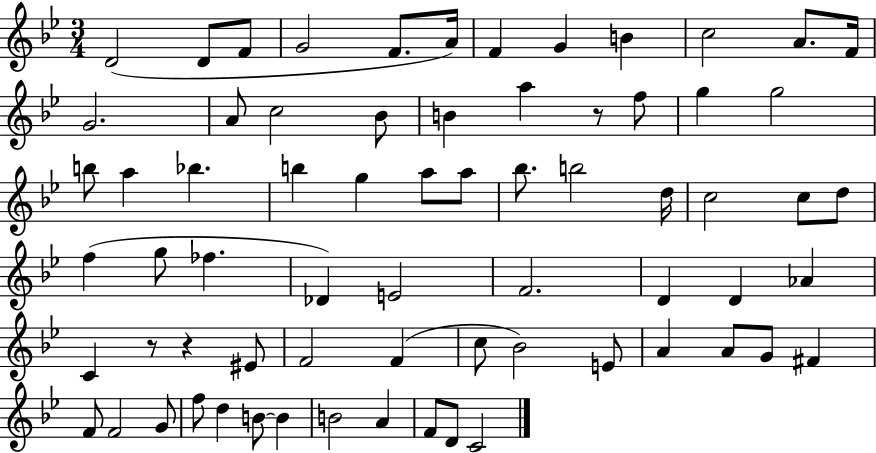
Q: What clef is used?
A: treble